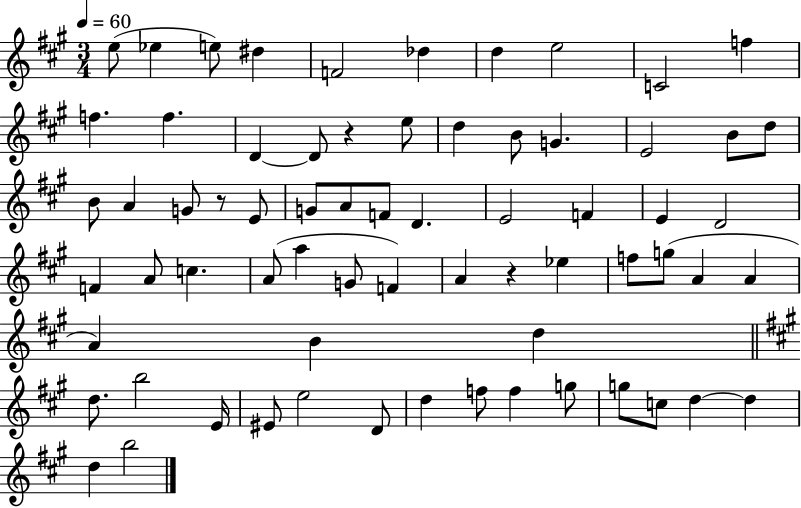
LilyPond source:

{
  \clef treble
  \numericTimeSignature
  \time 3/4
  \key a \major
  \tempo 4 = 60
  e''8( ees''4 e''8) dis''4 | f'2 des''4 | d''4 e''2 | c'2 f''4 | \break f''4. f''4. | d'4~ d'8 r4 e''8 | d''4 b'8 g'4. | e'2 b'8 d''8 | \break b'8 a'4 g'8 r8 e'8 | g'8 a'8 f'8 d'4. | e'2 f'4 | e'4 d'2 | \break f'4 a'8 c''4. | a'8( a''4 g'8 f'4) | a'4 r4 ees''4 | f''8 g''8( a'4 a'4 | \break a'4) b'4 d''4 | \bar "||" \break \key a \major d''8. b''2 e'16 | eis'8 e''2 d'8 | d''4 f''8 f''4 g''8 | g''8 c''8 d''4~ d''4 | \break d''4 b''2 | \bar "|."
}